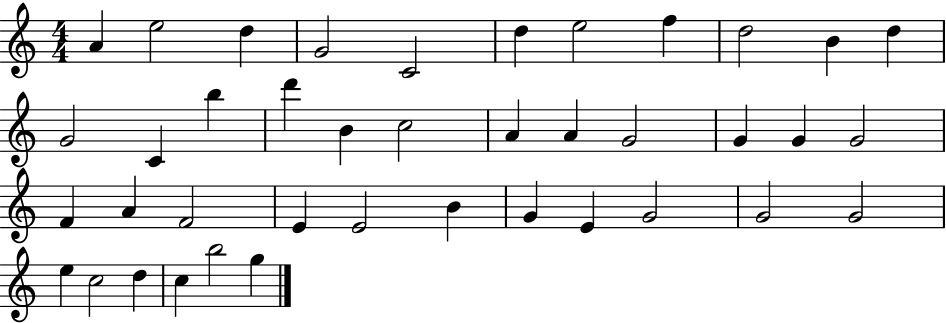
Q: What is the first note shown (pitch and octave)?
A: A4